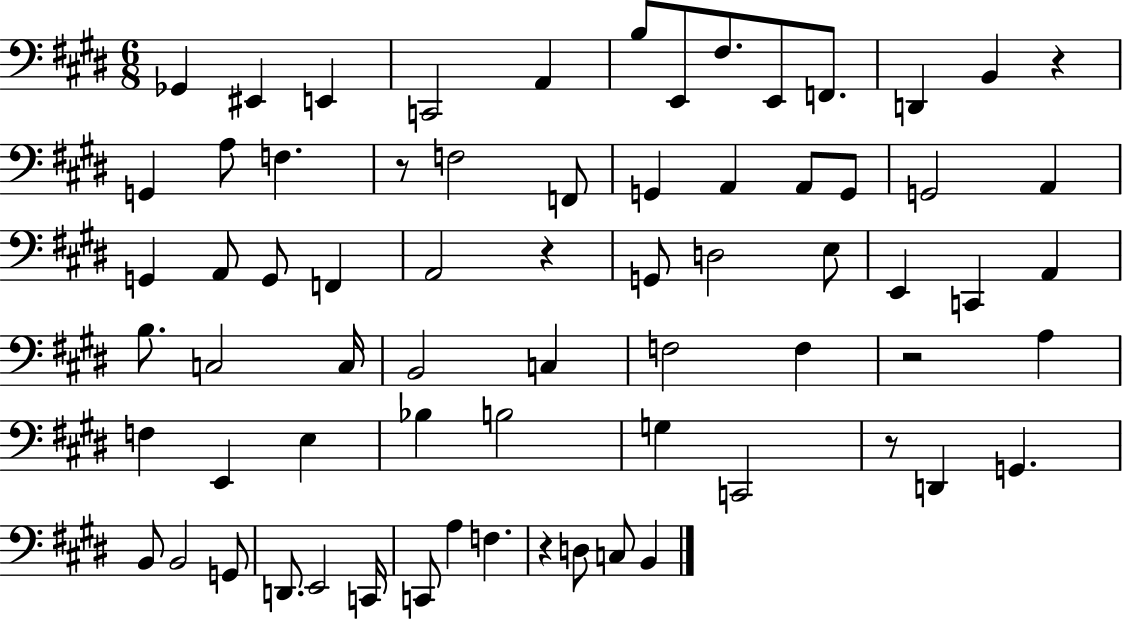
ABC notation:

X:1
T:
M:6/8
L:1/8
K:E clef=bass
_G,,2 ^E,,2 =E,,2 | =C,,4 A,,2 | B, E,, F,3/2 E,, =F,,3/2 | =D,,2 B,,2 z2 |
=G,,2 A, =F,3 | z =F,4 =F,, | =G,,2 A,,2 A,, =G,, | =G,,4 A,,2 |
=G,,2 A,, =G,, =F,,2 | A,,4 z2 | =G,, =D,4 E, | E,,2 =C,,2 A,,2 |
B,3/2 =C,4 =C,/2 | B,,4 =C,2 | =F,4 =F,2 | z4 A,2 |
=F,2 E,,2 E,2 | _B,2 =B,4 | =G,2 =C,,4 | z =D,,2 =G,,3 |
B,, B,,4 =G,, | =D,,3/2 E,,4 =C,,/2 | =C,, A,2 =F,3 | z2 =D, =C, B,,2 |]